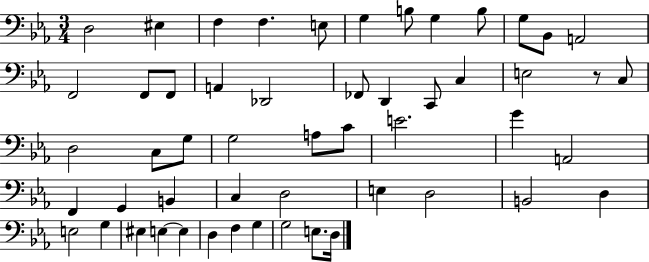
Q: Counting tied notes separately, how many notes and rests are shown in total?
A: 53